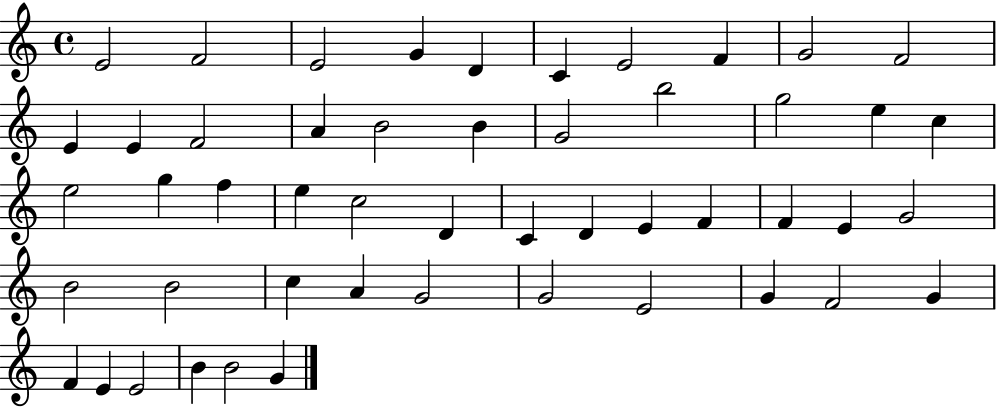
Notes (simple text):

E4/h F4/h E4/h G4/q D4/q C4/q E4/h F4/q G4/h F4/h E4/q E4/q F4/h A4/q B4/h B4/q G4/h B5/h G5/h E5/q C5/q E5/h G5/q F5/q E5/q C5/h D4/q C4/q D4/q E4/q F4/q F4/q E4/q G4/h B4/h B4/h C5/q A4/q G4/h G4/h E4/h G4/q F4/h G4/q F4/q E4/q E4/h B4/q B4/h G4/q